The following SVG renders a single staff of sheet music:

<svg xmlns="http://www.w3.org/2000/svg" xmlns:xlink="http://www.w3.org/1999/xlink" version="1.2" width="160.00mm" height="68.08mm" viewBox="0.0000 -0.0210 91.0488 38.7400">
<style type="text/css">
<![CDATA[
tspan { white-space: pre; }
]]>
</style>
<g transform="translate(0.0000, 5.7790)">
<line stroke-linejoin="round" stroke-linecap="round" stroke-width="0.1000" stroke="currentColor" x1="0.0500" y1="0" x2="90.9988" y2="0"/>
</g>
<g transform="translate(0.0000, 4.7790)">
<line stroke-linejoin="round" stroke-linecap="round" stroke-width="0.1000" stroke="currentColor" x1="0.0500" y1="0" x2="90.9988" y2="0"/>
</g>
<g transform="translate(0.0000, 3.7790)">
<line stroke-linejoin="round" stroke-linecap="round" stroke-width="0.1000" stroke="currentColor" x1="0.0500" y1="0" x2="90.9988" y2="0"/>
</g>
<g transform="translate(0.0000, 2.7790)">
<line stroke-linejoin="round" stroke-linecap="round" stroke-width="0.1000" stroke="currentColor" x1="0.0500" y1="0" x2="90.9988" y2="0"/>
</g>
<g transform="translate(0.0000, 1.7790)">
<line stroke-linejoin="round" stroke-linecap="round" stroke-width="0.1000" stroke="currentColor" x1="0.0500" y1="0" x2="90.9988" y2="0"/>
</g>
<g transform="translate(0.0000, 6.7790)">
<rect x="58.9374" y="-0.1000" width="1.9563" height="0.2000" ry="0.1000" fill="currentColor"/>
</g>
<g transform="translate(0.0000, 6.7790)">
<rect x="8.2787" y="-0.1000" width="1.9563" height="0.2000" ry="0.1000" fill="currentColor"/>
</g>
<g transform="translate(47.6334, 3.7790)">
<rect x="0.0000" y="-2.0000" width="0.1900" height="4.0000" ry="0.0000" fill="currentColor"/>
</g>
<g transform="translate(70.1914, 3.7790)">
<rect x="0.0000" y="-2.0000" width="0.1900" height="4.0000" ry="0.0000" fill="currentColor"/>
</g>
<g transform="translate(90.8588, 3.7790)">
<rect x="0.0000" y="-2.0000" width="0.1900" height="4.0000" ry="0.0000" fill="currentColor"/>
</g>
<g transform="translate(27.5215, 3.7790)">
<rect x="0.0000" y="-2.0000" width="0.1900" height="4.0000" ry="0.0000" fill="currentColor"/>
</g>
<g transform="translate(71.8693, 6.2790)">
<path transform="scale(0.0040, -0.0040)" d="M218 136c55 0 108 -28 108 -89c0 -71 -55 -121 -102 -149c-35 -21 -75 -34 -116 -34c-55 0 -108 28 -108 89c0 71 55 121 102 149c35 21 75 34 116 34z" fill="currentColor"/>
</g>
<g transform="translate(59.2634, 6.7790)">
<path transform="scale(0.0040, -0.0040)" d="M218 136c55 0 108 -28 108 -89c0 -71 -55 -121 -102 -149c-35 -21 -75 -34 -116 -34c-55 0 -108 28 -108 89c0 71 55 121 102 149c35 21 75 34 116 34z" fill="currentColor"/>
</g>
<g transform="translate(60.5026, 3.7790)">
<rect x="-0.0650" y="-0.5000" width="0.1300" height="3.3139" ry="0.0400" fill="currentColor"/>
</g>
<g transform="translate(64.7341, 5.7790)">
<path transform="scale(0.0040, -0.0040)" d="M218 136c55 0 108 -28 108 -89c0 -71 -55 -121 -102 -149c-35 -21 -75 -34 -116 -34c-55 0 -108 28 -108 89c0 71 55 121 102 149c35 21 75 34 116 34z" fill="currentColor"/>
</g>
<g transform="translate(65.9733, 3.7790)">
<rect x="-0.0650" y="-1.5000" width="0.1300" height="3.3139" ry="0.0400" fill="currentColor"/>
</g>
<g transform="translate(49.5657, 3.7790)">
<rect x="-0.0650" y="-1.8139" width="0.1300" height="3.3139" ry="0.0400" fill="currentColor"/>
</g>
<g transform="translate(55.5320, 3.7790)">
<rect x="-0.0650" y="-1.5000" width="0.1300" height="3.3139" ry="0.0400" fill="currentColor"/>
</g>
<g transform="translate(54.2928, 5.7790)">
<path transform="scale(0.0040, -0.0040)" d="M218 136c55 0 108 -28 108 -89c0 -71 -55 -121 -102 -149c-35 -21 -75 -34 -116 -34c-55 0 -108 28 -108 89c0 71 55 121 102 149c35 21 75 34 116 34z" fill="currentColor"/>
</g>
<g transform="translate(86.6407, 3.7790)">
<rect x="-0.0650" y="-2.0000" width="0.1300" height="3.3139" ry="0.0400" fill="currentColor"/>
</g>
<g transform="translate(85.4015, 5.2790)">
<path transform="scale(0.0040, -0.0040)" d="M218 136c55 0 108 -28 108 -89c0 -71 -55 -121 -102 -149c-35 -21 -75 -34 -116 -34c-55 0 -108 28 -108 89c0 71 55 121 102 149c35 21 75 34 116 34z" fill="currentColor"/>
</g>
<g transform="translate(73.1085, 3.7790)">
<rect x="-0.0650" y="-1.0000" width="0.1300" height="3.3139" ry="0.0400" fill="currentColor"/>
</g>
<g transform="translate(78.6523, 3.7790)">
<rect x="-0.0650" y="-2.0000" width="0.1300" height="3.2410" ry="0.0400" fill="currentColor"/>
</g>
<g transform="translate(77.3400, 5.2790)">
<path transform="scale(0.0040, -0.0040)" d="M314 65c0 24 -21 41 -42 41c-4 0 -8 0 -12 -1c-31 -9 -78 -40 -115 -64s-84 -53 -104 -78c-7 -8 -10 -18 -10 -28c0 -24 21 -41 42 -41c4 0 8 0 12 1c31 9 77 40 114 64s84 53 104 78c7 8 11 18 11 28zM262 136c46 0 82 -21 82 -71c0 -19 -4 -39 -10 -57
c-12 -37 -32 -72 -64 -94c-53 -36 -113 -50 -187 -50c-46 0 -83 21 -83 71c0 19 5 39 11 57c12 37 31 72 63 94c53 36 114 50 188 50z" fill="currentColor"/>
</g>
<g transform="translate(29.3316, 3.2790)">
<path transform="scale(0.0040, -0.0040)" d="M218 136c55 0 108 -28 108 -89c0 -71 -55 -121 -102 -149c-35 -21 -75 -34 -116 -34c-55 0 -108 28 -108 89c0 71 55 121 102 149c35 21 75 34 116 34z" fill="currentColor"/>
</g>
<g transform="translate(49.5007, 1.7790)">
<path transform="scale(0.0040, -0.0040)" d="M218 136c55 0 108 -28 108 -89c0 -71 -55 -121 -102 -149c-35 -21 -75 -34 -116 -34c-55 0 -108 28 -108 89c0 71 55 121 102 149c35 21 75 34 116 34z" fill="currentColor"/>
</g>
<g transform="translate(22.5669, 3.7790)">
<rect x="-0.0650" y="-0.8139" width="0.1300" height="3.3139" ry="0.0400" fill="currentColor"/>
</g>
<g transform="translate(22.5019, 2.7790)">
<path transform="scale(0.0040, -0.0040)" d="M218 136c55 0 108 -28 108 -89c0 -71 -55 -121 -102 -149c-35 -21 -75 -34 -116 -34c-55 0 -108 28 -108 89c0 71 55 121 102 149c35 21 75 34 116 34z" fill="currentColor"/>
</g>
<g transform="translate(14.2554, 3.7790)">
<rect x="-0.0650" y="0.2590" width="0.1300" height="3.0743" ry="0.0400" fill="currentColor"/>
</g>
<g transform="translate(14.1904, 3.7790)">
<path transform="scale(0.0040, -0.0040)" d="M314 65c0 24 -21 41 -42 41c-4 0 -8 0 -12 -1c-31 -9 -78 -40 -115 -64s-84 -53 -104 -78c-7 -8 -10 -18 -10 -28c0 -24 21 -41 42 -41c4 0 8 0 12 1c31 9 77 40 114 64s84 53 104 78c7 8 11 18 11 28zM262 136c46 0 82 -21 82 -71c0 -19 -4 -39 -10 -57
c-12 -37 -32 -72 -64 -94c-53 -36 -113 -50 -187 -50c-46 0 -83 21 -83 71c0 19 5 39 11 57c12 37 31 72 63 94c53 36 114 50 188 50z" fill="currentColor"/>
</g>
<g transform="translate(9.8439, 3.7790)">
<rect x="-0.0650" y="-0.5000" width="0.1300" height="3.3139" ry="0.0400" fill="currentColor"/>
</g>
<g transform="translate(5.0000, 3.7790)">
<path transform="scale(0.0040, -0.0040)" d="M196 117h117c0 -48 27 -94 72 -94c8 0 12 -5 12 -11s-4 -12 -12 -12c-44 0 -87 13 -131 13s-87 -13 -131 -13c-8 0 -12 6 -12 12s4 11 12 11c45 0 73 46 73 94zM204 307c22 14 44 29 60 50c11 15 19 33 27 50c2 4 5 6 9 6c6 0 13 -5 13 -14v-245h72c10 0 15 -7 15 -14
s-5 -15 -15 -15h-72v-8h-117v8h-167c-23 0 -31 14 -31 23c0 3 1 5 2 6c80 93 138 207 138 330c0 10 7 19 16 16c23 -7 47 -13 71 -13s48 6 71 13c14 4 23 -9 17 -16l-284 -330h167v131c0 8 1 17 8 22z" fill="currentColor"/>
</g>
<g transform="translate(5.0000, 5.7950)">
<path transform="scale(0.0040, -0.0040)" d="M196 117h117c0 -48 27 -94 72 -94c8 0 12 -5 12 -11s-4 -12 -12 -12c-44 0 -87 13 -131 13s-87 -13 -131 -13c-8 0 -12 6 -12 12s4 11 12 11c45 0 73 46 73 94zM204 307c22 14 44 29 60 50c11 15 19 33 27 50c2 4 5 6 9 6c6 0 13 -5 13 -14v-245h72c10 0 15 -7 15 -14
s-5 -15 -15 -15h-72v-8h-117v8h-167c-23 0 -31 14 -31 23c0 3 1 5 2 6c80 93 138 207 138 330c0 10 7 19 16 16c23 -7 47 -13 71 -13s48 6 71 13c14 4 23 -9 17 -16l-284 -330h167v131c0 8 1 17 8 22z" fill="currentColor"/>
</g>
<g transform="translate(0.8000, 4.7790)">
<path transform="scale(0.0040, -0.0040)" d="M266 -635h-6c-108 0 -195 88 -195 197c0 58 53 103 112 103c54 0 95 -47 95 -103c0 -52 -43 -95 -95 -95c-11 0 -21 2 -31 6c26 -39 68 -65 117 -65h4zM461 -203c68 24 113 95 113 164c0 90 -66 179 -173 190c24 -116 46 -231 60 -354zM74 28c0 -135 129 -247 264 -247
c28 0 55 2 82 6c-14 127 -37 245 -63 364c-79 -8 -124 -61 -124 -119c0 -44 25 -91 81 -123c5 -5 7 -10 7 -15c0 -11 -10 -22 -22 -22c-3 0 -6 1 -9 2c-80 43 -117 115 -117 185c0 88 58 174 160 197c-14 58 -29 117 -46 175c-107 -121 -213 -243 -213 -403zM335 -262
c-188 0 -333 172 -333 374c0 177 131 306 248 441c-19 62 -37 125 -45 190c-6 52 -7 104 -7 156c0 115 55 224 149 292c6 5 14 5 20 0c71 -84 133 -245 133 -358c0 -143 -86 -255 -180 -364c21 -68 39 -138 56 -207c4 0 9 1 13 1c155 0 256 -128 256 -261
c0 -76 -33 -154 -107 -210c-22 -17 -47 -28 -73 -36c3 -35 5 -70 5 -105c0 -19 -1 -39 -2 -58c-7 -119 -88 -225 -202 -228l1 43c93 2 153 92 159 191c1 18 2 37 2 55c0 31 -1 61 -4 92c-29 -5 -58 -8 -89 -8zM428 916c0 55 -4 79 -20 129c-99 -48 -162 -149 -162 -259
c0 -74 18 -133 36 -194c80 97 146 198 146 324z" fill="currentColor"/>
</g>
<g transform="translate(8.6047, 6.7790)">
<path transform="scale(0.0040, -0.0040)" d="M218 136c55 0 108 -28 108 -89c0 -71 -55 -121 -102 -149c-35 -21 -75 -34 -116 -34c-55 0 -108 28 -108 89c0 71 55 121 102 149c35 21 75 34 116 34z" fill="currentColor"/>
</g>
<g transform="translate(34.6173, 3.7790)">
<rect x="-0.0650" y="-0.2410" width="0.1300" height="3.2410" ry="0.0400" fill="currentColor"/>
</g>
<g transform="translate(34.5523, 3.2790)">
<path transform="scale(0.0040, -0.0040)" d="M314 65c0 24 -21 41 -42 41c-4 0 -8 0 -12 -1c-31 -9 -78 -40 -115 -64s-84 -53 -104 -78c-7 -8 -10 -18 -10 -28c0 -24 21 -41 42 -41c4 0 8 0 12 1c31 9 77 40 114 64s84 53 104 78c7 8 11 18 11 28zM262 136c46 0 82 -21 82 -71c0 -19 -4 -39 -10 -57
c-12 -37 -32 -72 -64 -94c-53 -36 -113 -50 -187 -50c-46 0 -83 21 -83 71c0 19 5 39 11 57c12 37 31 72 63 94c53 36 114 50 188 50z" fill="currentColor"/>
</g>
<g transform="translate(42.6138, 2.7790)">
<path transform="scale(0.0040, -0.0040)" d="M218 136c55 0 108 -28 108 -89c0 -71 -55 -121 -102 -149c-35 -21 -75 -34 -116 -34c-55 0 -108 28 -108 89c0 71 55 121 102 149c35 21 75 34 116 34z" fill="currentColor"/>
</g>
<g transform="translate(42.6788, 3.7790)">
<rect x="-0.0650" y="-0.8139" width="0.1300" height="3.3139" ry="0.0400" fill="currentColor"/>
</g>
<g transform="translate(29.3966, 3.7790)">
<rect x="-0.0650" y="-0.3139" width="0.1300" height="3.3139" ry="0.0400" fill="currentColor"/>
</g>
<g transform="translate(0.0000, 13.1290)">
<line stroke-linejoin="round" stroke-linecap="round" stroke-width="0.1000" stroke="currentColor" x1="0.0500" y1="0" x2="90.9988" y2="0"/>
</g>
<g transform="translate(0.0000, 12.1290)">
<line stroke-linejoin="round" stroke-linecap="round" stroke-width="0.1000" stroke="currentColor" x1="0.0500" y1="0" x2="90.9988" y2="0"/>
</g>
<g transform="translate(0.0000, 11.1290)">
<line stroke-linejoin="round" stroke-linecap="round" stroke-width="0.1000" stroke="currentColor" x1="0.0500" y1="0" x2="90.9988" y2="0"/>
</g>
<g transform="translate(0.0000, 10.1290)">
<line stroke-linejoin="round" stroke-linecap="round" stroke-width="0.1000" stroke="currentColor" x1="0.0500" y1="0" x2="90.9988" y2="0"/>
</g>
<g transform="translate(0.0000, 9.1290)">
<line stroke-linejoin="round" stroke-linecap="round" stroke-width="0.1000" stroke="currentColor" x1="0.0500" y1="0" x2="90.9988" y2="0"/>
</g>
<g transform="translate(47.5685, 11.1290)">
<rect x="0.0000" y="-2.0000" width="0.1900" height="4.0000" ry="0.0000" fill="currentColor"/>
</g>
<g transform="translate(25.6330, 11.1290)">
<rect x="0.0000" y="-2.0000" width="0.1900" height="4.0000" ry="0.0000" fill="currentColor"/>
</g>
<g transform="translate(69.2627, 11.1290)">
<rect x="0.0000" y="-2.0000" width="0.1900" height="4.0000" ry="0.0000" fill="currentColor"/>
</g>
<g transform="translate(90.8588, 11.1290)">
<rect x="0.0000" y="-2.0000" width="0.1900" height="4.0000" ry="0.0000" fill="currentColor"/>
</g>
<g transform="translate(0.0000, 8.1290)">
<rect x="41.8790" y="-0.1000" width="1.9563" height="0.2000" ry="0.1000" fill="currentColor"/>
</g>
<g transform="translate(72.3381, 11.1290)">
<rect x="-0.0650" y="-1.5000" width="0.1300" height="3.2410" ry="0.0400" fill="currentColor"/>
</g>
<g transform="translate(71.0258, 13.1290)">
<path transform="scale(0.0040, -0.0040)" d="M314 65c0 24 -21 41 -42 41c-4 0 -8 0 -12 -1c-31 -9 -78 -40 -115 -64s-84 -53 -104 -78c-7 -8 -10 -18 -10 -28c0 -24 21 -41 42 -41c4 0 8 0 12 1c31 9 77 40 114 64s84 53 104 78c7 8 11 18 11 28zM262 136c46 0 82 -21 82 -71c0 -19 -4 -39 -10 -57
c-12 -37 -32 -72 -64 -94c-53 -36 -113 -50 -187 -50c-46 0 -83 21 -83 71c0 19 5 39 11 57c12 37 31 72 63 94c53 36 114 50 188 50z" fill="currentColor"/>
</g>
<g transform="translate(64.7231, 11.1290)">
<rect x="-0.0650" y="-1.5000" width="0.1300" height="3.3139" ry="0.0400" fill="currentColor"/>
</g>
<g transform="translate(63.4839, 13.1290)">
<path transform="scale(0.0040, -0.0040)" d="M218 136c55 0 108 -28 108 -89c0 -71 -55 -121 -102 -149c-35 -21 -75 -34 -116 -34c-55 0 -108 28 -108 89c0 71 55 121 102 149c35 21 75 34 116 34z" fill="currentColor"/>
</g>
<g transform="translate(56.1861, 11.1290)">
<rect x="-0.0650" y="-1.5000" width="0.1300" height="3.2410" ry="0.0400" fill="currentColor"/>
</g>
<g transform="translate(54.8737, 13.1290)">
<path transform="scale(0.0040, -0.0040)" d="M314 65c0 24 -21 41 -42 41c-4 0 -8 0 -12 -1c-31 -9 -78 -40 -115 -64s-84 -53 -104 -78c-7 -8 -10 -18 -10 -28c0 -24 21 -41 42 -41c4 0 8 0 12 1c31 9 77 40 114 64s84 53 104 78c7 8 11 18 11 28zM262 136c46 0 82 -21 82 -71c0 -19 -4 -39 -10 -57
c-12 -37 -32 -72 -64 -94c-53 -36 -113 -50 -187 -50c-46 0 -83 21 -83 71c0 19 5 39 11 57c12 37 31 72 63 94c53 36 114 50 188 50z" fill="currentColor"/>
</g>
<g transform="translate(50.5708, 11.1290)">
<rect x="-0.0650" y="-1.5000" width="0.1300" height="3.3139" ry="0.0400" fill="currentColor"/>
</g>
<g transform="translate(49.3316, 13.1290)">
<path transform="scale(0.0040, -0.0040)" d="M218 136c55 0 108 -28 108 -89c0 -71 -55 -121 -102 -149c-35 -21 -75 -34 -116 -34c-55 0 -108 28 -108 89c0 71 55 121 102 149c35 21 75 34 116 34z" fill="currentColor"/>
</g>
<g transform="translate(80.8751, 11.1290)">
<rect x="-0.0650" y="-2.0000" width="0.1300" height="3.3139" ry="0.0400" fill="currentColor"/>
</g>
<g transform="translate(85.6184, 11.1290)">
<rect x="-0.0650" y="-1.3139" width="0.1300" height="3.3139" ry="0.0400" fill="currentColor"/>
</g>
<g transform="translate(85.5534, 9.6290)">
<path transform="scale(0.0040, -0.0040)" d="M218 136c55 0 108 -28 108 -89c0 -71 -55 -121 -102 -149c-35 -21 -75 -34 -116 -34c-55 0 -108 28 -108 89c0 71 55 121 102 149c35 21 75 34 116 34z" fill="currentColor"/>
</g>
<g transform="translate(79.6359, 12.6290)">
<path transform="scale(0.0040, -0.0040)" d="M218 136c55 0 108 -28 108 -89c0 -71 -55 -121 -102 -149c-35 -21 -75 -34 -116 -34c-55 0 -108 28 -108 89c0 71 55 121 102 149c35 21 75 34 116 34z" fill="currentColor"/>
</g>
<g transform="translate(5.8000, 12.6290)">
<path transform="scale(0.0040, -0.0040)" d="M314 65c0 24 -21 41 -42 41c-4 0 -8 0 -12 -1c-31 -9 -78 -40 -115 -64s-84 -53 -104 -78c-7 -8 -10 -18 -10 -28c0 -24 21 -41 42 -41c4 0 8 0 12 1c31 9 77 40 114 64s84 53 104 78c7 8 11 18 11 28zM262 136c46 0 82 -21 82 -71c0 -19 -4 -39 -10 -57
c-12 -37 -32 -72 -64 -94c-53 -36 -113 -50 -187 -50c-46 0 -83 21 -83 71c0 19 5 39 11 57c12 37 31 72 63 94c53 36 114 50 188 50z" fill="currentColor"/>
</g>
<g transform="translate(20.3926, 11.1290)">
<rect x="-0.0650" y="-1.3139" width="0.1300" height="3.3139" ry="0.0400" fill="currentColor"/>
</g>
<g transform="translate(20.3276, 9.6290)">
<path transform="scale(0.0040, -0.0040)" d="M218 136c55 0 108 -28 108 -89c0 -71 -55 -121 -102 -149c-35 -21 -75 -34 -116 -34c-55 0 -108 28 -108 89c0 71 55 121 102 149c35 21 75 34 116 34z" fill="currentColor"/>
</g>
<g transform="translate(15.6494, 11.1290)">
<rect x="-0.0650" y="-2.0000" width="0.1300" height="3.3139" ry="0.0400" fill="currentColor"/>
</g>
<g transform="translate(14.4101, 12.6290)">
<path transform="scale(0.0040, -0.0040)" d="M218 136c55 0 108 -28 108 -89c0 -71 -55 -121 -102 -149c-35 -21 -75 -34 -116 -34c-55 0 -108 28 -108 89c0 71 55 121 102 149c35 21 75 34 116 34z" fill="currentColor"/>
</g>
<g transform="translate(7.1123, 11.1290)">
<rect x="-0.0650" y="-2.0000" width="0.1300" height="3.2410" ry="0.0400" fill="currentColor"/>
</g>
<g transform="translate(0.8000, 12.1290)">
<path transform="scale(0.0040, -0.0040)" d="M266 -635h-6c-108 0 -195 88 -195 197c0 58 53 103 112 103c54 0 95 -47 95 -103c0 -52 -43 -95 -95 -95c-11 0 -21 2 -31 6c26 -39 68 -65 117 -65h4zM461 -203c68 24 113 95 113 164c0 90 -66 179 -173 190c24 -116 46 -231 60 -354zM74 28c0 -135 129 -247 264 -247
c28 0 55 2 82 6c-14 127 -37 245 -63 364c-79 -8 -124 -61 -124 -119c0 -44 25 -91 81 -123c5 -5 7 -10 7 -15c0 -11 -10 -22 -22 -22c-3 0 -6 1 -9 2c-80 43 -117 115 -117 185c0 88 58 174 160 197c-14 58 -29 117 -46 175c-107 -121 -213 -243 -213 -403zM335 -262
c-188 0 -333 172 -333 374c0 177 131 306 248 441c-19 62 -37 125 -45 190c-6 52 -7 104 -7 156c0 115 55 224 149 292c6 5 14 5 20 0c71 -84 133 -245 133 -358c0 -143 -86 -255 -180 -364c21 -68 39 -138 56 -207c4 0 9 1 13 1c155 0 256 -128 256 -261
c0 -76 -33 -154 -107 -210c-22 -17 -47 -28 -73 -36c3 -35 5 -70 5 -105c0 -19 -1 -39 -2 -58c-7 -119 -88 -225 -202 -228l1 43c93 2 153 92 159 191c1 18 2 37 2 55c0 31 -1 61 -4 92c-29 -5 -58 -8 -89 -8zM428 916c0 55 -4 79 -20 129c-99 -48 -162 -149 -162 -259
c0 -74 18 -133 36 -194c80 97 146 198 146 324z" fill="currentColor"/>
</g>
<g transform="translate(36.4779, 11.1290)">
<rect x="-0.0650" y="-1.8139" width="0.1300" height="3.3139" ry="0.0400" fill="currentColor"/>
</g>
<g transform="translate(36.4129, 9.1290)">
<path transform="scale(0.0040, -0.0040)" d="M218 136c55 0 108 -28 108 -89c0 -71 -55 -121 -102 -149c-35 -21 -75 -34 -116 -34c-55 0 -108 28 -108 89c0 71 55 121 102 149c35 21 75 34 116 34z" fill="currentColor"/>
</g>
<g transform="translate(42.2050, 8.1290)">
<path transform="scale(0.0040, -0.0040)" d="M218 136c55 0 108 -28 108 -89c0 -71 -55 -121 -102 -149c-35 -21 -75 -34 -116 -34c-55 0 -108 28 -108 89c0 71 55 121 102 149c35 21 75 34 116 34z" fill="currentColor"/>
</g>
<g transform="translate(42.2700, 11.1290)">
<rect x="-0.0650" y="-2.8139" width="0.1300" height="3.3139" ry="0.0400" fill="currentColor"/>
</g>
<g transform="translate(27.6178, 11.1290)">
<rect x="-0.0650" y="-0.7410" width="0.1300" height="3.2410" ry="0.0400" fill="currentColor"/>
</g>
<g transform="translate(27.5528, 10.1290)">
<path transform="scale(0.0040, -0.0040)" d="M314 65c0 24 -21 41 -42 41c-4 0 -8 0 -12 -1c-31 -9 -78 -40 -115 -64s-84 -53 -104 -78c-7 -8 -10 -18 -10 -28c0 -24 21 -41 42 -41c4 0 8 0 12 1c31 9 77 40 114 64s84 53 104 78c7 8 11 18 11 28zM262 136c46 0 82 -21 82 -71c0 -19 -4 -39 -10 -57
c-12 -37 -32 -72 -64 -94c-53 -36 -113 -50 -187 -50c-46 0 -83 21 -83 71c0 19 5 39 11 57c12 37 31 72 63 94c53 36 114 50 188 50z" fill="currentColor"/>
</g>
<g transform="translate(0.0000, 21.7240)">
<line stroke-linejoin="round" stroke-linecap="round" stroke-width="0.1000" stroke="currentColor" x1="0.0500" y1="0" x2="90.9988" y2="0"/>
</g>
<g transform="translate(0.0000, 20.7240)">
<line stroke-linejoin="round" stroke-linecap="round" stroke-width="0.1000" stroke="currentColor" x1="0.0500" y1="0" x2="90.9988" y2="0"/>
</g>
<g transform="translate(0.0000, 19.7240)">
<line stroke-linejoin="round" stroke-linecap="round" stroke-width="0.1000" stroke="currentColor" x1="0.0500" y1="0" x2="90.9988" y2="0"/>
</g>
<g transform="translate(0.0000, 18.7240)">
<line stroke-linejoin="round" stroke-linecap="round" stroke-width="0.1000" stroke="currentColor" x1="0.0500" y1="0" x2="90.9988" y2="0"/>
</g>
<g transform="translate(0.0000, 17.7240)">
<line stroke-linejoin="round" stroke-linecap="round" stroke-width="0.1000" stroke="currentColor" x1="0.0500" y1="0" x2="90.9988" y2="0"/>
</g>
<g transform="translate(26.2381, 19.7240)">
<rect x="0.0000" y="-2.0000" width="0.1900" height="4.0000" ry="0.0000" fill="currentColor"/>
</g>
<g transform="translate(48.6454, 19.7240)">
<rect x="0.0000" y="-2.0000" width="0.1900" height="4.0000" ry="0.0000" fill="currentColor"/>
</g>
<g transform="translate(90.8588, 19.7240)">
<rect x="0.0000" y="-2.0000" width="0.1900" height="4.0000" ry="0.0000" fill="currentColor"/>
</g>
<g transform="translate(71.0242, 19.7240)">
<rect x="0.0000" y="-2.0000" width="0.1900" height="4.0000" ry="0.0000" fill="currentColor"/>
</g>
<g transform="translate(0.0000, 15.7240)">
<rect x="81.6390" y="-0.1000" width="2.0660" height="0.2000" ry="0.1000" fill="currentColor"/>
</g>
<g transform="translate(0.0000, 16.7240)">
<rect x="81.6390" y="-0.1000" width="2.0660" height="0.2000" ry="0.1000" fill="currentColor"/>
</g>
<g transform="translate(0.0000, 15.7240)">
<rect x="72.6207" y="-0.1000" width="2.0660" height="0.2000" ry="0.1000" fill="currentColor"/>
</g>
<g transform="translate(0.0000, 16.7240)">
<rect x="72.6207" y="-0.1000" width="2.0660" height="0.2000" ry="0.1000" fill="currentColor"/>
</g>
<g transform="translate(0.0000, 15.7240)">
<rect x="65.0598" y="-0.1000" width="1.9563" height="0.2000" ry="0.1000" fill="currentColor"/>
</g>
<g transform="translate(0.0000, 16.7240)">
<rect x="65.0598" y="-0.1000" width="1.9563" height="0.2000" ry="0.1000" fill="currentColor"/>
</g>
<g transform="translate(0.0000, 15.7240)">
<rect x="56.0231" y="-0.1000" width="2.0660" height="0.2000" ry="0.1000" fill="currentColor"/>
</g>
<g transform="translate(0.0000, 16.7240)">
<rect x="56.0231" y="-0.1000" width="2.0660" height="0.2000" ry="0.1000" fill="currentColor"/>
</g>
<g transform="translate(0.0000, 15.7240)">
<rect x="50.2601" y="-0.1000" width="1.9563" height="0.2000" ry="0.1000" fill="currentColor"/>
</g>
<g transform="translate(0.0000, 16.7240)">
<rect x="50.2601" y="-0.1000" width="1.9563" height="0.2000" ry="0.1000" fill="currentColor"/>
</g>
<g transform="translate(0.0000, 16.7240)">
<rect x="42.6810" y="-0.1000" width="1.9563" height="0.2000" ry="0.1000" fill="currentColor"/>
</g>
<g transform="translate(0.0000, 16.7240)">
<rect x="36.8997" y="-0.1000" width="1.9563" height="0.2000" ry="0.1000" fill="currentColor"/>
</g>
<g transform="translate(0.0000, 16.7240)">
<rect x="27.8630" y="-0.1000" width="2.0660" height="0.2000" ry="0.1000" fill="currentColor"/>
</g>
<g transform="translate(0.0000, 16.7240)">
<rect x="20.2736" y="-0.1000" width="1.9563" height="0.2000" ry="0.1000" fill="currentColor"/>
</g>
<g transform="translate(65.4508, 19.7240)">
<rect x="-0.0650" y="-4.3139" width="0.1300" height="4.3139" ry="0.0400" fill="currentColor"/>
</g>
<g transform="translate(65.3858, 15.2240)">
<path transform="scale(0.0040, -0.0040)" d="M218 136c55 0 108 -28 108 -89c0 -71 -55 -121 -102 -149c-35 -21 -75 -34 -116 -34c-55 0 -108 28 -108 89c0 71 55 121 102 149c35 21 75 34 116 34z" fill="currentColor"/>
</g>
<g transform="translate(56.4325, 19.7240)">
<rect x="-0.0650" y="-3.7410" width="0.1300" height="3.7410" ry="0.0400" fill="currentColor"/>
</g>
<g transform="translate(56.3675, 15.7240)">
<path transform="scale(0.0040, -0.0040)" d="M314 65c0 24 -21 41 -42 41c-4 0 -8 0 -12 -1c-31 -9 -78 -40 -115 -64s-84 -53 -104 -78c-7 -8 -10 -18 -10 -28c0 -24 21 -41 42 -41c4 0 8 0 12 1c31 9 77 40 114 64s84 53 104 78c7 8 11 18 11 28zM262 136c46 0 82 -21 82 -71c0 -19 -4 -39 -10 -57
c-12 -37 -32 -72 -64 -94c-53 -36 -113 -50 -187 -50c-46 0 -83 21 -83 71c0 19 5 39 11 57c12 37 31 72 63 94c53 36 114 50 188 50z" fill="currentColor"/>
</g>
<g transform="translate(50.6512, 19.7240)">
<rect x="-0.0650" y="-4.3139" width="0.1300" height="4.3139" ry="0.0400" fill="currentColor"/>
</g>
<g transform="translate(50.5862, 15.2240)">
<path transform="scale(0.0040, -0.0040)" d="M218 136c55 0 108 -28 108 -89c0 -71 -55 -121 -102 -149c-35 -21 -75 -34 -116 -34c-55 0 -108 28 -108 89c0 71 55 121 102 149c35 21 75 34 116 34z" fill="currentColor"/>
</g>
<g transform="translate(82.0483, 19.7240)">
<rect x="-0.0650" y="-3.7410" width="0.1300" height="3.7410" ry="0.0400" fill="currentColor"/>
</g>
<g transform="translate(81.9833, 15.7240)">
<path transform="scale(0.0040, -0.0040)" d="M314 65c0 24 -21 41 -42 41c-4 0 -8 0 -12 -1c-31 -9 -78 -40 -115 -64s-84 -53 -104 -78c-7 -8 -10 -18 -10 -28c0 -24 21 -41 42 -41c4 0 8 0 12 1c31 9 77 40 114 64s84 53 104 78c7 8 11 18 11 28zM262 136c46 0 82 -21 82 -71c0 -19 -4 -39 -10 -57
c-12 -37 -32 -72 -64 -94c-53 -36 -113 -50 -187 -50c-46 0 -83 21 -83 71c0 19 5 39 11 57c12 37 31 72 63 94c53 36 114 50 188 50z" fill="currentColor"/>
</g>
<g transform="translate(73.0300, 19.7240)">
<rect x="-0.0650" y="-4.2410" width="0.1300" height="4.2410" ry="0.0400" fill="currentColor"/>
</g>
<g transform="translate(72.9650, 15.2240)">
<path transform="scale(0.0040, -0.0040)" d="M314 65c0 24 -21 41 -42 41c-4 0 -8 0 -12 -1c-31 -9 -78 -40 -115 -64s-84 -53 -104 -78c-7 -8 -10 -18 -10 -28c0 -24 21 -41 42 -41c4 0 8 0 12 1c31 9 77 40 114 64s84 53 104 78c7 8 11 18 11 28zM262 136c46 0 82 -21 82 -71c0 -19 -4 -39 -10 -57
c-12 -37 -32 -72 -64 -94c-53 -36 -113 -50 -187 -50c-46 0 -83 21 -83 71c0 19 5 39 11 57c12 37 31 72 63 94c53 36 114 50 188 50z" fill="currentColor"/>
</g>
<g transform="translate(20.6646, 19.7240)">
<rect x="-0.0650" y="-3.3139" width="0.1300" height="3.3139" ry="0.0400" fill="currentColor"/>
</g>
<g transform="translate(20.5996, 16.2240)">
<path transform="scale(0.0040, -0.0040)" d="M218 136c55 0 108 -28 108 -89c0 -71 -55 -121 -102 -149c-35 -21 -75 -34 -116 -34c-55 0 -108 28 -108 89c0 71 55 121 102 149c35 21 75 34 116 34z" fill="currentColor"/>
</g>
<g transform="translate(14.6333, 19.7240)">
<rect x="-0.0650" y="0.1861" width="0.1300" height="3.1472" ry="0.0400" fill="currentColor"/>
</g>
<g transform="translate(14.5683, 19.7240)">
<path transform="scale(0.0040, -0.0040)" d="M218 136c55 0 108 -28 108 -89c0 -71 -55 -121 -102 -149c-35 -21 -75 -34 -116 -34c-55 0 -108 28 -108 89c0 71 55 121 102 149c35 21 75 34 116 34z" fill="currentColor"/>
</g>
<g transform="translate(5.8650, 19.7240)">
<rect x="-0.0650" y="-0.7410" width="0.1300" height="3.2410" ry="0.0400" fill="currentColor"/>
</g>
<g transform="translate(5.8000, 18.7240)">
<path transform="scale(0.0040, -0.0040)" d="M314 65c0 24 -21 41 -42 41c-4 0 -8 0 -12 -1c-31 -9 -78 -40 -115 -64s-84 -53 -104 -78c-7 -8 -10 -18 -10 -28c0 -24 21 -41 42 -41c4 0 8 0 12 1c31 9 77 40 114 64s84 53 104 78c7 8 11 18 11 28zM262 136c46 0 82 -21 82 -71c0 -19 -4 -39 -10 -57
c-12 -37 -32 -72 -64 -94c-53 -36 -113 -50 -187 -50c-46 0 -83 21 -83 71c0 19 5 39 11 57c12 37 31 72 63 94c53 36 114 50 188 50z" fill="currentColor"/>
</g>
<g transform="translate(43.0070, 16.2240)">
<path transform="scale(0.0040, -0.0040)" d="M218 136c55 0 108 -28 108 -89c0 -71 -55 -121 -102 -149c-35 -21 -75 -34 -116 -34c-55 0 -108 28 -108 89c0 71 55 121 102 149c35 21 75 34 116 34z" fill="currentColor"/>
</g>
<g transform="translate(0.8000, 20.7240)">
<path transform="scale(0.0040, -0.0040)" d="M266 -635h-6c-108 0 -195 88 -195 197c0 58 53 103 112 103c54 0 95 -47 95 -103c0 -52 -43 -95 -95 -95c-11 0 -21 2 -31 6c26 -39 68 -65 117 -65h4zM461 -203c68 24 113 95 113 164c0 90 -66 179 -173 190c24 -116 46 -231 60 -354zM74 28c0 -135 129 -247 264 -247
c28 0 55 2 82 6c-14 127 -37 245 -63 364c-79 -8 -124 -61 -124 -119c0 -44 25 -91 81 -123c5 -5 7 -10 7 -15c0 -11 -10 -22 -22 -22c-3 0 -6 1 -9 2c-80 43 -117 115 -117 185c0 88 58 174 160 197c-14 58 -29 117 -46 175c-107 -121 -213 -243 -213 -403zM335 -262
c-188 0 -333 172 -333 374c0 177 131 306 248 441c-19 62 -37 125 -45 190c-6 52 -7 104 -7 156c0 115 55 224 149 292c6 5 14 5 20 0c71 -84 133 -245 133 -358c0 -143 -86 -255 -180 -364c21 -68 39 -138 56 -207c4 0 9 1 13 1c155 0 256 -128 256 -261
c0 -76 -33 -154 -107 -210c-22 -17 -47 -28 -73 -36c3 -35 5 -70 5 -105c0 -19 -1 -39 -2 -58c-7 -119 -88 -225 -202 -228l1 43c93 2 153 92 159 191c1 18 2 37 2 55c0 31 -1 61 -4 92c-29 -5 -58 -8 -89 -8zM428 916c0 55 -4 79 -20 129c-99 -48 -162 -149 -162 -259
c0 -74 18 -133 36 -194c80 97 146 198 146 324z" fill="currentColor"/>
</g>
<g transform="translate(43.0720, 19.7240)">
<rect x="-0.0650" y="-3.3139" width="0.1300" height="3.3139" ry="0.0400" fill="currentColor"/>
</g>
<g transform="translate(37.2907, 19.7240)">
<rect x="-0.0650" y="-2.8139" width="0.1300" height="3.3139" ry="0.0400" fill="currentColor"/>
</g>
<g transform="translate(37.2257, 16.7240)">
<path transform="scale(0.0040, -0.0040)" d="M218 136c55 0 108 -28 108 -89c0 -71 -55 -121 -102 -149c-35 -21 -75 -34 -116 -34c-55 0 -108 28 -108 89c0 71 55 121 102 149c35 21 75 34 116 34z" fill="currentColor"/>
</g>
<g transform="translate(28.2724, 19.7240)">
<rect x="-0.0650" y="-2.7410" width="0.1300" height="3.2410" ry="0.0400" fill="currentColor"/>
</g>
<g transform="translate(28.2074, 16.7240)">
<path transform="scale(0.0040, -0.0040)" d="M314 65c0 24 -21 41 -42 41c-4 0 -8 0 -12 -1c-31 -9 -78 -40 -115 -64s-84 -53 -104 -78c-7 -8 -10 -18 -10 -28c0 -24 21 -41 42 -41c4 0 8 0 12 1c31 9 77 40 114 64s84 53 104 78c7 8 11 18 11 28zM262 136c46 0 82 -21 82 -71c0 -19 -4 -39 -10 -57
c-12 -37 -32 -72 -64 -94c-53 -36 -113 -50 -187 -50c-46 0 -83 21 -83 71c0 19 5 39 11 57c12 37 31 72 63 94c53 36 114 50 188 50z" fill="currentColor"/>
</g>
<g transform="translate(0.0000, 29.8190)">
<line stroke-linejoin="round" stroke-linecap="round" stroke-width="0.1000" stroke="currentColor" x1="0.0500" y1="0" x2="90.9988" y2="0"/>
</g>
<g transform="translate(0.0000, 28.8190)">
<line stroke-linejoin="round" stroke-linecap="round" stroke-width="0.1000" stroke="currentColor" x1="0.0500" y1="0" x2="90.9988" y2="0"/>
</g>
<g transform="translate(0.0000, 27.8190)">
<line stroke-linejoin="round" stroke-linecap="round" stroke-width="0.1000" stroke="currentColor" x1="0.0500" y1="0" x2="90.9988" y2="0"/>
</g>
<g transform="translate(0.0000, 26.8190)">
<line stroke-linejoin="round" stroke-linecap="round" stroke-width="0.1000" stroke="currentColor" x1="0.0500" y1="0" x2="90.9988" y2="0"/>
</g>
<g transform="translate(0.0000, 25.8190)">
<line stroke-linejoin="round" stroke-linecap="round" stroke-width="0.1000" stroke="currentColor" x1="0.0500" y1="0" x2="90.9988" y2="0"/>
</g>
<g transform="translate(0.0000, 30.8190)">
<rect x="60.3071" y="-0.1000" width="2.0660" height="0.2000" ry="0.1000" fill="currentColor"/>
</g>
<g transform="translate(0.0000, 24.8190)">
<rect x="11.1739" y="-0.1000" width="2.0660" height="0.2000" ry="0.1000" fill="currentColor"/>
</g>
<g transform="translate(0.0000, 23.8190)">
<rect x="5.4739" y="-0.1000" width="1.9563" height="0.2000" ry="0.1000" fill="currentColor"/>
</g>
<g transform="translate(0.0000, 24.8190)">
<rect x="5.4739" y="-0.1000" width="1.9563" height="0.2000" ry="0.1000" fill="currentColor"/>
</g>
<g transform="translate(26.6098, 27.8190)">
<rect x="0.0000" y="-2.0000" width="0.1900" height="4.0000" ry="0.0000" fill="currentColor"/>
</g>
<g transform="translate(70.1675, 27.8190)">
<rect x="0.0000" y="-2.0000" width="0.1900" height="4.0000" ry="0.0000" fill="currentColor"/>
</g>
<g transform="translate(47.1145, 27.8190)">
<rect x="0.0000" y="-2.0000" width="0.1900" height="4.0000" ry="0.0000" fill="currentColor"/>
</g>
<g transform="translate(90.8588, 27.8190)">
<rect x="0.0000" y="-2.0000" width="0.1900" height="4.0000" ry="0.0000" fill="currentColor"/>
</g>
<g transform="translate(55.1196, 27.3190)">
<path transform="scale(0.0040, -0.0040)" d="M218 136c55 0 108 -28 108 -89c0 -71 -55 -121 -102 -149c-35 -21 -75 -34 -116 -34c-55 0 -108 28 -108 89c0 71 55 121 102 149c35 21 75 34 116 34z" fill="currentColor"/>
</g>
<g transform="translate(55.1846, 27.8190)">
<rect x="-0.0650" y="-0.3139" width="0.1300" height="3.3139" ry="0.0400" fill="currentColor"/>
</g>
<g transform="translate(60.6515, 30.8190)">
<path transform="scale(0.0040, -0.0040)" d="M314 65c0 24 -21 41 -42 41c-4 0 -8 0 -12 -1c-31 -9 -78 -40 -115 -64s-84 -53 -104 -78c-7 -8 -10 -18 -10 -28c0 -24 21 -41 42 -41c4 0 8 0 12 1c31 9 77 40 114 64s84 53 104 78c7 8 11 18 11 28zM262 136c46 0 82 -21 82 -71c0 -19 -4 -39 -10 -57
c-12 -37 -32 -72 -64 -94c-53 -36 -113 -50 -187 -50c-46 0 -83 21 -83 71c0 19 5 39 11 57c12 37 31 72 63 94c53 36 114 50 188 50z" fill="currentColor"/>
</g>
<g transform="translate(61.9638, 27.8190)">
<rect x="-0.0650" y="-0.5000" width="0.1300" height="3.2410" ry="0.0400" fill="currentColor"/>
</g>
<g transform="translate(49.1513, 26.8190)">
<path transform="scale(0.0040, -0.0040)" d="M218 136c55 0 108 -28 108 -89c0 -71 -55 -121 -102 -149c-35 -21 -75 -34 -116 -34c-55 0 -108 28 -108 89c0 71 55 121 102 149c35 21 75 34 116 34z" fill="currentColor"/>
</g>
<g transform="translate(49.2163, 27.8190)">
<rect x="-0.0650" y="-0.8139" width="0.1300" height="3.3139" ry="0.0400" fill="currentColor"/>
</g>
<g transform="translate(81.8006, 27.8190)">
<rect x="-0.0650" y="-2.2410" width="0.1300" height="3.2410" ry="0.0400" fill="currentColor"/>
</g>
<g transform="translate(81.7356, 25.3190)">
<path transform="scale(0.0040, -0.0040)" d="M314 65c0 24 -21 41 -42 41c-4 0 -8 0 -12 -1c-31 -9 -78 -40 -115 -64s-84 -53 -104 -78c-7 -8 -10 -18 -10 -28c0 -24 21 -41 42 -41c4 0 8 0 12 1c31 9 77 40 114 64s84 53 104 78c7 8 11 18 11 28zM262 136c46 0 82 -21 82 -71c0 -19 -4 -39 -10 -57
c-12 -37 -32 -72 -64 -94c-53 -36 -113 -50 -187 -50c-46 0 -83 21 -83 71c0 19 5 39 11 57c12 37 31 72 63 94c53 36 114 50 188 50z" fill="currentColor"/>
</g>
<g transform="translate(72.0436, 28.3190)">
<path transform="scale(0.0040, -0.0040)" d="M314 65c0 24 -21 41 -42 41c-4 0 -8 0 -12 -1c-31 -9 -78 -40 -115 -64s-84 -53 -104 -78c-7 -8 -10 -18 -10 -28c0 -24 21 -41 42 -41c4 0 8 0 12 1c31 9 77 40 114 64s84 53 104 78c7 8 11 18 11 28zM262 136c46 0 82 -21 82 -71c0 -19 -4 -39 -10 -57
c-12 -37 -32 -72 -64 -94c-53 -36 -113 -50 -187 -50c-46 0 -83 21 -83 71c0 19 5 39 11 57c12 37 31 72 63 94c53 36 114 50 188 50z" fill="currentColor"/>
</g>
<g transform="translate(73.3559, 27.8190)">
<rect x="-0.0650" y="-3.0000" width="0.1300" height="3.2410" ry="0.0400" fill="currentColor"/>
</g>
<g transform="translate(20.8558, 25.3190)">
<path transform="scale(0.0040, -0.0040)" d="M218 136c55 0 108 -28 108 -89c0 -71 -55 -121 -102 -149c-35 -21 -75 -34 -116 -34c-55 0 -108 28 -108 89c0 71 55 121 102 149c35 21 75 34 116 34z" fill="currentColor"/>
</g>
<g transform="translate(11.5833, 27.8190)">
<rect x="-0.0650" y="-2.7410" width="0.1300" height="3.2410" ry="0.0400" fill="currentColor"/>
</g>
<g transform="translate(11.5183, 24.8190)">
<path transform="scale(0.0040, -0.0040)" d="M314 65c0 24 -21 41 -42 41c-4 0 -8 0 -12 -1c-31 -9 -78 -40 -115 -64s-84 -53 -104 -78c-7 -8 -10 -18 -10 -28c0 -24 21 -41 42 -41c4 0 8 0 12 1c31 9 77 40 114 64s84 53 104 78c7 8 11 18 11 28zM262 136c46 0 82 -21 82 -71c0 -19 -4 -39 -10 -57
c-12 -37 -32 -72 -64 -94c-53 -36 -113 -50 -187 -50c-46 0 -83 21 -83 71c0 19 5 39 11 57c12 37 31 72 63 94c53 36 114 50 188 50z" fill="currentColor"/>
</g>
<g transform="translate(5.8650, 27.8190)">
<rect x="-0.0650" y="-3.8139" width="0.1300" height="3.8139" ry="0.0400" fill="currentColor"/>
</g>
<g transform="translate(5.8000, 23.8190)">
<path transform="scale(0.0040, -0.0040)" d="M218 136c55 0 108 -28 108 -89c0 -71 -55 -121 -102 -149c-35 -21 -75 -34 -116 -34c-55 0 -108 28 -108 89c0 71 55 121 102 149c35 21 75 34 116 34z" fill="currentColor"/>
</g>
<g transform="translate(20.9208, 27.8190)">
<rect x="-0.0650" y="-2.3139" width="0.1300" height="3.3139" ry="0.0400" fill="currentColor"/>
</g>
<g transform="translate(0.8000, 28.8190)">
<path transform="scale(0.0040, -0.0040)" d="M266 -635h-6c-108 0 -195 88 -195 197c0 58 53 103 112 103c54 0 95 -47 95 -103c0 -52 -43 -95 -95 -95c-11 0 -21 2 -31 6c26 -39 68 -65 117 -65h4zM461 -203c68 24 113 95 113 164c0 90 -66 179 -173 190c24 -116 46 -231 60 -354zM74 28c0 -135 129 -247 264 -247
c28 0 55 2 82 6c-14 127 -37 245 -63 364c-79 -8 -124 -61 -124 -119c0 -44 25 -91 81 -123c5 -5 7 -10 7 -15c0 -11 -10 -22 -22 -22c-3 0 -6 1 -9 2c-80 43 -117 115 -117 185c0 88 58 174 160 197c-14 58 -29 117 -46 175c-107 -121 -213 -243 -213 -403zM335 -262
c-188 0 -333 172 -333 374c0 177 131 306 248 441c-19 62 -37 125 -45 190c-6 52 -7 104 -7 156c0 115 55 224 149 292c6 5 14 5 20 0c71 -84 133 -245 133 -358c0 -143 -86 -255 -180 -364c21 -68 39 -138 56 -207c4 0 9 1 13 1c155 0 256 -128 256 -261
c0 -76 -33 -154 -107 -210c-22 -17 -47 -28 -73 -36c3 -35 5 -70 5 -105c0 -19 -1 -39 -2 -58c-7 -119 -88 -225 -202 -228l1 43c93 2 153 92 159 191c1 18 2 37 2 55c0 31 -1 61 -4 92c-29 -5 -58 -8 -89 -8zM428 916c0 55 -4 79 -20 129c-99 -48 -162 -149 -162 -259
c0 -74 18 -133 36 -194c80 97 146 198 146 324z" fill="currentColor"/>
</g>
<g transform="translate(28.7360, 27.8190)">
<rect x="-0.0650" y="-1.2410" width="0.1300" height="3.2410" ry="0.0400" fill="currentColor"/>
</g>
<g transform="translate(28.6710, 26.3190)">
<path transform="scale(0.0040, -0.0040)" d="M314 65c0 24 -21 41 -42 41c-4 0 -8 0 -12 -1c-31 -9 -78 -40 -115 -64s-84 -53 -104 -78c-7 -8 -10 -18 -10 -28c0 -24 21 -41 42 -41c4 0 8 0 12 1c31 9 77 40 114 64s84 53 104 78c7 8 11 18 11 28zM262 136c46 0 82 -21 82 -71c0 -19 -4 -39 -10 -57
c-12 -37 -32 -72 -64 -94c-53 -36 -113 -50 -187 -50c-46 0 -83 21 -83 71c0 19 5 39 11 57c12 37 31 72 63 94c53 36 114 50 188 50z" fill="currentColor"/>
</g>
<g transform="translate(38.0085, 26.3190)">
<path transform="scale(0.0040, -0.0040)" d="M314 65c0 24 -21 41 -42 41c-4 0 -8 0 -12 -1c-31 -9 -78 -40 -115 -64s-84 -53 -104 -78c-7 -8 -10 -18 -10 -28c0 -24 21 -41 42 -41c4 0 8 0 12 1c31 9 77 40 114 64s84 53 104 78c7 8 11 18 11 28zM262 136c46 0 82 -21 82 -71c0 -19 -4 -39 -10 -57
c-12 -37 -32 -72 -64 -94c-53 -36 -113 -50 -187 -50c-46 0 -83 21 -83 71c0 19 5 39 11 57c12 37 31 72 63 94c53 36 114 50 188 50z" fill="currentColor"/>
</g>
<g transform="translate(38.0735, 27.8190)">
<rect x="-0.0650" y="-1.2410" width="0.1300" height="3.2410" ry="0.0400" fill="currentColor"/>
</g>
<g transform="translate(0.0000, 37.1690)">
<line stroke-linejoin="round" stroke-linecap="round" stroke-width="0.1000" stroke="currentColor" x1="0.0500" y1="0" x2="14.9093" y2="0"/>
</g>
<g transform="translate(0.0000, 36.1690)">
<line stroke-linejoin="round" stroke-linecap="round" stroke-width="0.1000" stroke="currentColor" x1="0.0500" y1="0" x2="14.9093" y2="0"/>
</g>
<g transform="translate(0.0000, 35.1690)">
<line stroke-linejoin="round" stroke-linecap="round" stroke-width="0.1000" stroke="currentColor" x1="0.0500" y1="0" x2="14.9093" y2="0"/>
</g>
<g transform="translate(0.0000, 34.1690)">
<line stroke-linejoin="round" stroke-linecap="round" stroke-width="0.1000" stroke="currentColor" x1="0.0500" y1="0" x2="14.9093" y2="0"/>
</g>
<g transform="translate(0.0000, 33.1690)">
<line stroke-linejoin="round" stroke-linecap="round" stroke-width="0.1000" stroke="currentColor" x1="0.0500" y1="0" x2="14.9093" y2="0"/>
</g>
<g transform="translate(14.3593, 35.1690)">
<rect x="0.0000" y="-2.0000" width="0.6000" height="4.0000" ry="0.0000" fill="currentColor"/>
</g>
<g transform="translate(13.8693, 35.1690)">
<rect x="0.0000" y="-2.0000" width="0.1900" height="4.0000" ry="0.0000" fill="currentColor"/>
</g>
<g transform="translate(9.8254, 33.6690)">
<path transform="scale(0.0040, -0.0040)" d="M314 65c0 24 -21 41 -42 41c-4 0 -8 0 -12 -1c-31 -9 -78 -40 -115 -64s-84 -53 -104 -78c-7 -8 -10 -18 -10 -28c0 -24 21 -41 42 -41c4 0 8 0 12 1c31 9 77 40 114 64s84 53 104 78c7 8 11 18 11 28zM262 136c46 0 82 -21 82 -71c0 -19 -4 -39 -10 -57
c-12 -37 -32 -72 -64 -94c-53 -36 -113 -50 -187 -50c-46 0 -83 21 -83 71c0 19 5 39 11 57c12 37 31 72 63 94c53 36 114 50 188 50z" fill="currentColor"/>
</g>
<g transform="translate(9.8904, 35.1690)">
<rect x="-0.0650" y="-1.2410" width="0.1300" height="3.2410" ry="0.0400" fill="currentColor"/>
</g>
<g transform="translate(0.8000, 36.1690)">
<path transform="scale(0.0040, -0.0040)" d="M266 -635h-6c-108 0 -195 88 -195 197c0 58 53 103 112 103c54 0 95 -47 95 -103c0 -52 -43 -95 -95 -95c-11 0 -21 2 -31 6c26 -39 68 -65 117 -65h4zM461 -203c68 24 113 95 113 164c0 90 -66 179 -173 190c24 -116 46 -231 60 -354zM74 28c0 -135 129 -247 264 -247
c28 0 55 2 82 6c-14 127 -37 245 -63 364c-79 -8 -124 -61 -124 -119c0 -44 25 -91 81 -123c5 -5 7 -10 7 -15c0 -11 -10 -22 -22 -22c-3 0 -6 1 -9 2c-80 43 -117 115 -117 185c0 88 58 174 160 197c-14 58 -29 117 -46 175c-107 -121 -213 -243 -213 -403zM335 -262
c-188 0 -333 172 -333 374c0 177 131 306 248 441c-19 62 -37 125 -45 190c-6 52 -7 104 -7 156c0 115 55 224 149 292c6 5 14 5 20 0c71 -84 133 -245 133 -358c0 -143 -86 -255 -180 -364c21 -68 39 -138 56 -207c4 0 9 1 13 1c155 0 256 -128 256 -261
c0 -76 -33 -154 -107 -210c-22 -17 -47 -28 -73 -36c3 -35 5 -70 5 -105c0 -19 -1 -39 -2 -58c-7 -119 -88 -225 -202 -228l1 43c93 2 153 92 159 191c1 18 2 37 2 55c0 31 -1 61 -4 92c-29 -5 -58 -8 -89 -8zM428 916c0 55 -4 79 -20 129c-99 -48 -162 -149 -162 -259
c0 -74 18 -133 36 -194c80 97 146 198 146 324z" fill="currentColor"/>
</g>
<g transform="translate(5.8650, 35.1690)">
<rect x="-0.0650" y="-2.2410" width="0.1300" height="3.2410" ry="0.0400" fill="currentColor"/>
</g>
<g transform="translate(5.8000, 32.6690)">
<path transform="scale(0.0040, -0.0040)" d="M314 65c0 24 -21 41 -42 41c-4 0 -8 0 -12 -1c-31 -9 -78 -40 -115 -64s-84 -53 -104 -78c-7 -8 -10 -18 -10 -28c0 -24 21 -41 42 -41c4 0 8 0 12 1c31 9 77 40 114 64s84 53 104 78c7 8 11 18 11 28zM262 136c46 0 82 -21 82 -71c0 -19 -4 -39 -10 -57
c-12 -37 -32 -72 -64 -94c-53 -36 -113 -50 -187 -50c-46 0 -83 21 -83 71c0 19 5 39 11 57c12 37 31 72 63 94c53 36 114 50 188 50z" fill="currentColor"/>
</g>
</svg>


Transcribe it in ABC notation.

X:1
T:
M:4/4
L:1/8
K:C
C2 B4 d2 | c2 c4 d2 | f2 E2 C2 E2 | D2 F4 F2 |
F4 F2 e2 | d4 f2 a2 | E2 E4 E2 | E4 F2 e2 |
d4 B2 b2 | a4 a2 b2 | d'2 c'4 d'2 | d'4 c'4 |
c'2 a4 g2 | e4 e4 | d2 c2 C4 | A4 g4 |
g4 e4 |]